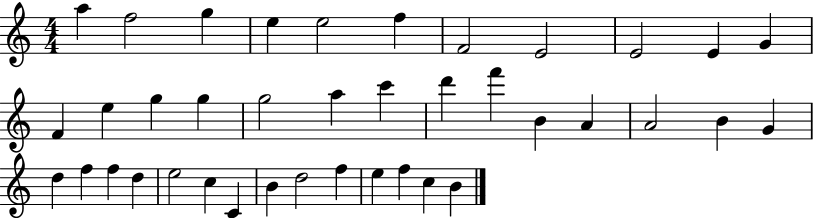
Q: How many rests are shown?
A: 0